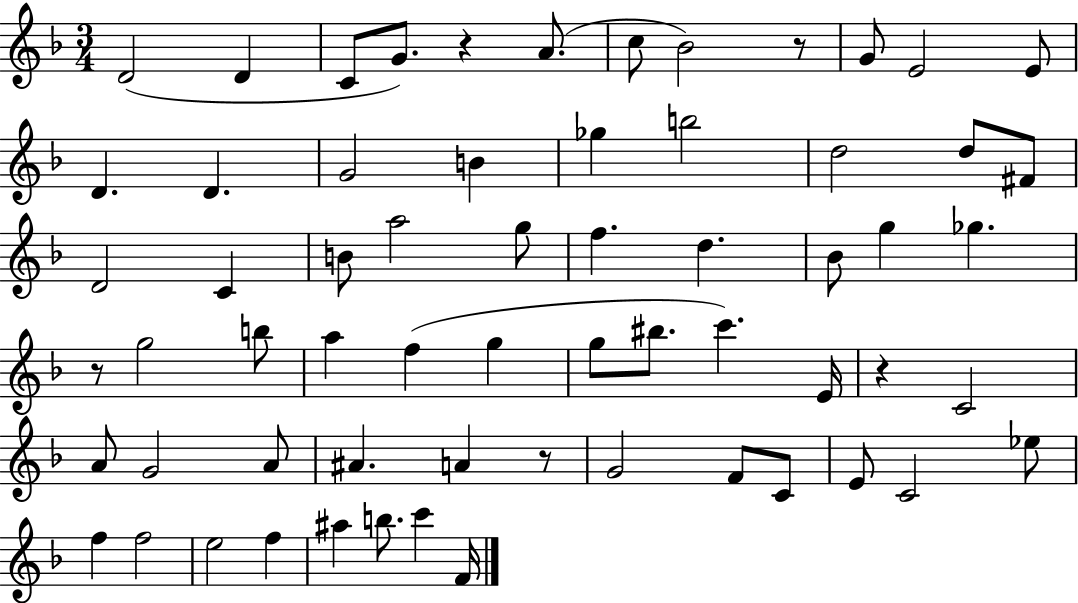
{
  \clef treble
  \numericTimeSignature
  \time 3/4
  \key f \major
  d'2( d'4 | c'8 g'8.) r4 a'8.( | c''8 bes'2) r8 | g'8 e'2 e'8 | \break d'4. d'4. | g'2 b'4 | ges''4 b''2 | d''2 d''8 fis'8 | \break d'2 c'4 | b'8 a''2 g''8 | f''4. d''4. | bes'8 g''4 ges''4. | \break r8 g''2 b''8 | a''4 f''4( g''4 | g''8 bis''8. c'''4.) e'16 | r4 c'2 | \break a'8 g'2 a'8 | ais'4. a'4 r8 | g'2 f'8 c'8 | e'8 c'2 ees''8 | \break f''4 f''2 | e''2 f''4 | ais''4 b''8. c'''4 f'16 | \bar "|."
}